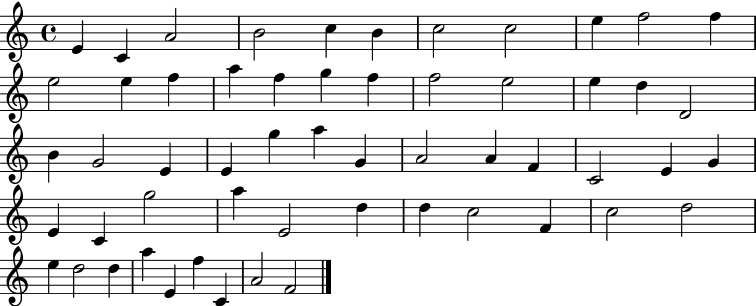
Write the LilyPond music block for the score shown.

{
  \clef treble
  \time 4/4
  \defaultTimeSignature
  \key c \major
  e'4 c'4 a'2 | b'2 c''4 b'4 | c''2 c''2 | e''4 f''2 f''4 | \break e''2 e''4 f''4 | a''4 f''4 g''4 f''4 | f''2 e''2 | e''4 d''4 d'2 | \break b'4 g'2 e'4 | e'4 g''4 a''4 g'4 | a'2 a'4 f'4 | c'2 e'4 g'4 | \break e'4 c'4 g''2 | a''4 e'2 d''4 | d''4 c''2 f'4 | c''2 d''2 | \break e''4 d''2 d''4 | a''4 e'4 f''4 c'4 | a'2 f'2 | \bar "|."
}